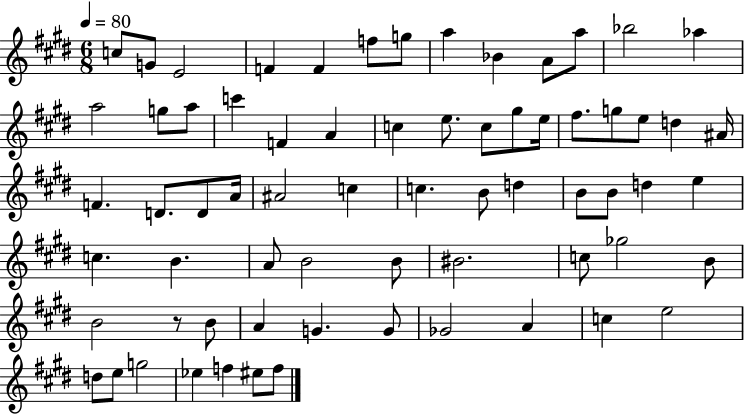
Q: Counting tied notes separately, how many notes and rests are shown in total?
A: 68